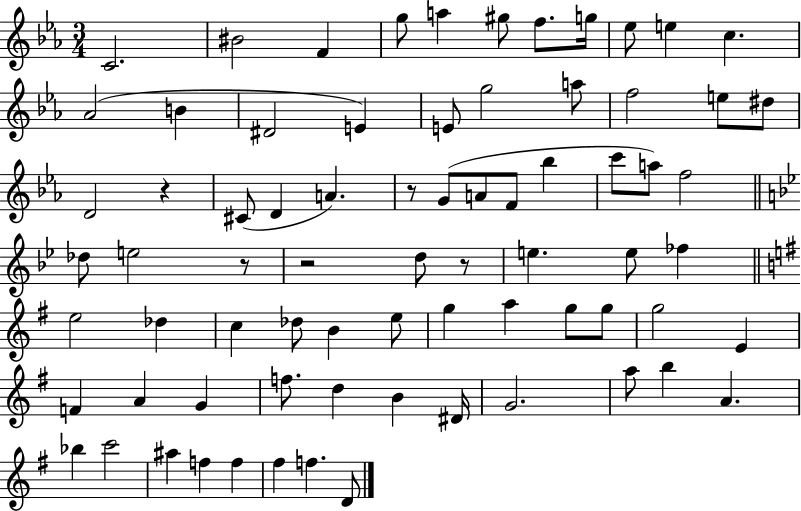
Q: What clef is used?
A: treble